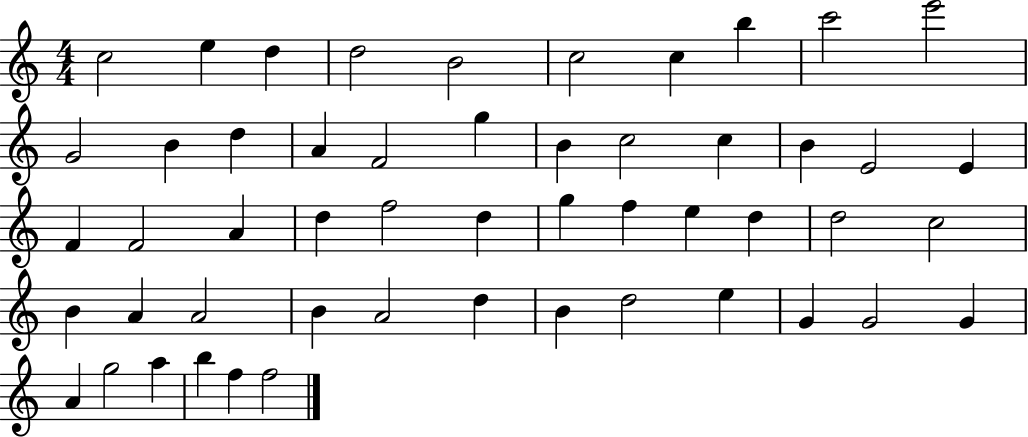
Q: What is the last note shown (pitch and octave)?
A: F5